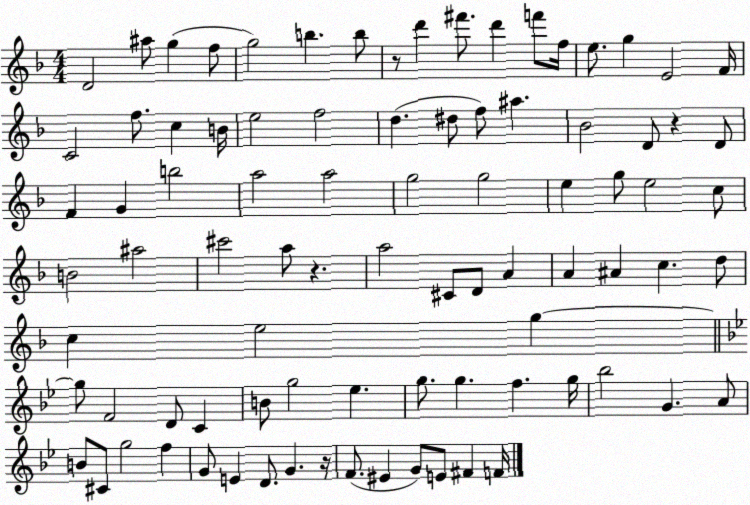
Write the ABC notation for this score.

X:1
T:
M:4/4
L:1/8
K:F
D4 ^a (g2 f | g4) =b3 =b | z d'2 ^f'3/2 d'2 =f' =f/2 | e3/2 g2 E4 F/2 |
C4 f3/2 c2 =B/2 | e4 f4 | (d3 ^d f) ^a3 | B4 D z2 D |
F2 G2 =b4 | a4 a4 | g4 g4 | e2 g e4 c |
=B4 ^a4 | ^c'4 a z3 | a4 ^C D A2 | A2 ^A2 c3 d |
c2 e4 g2- ||
K:Bb
g F4 D C2 | =B g4 e3 | g3/2 g3 f3 g/2 | b4 G3 A |
=B ^C g4 f2 | G =E2 D3/2 G3 z/2 | (F3/2 ^E2 G) =E ^F2 =F/2 |]